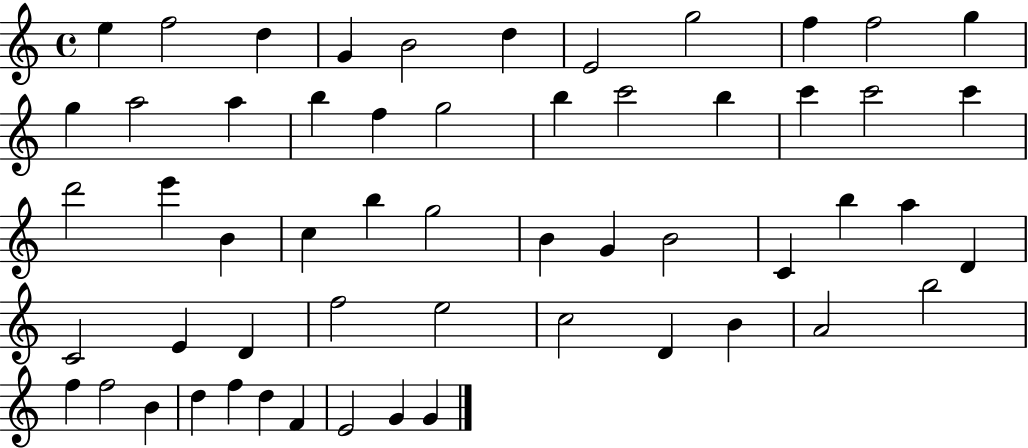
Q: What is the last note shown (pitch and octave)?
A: G4